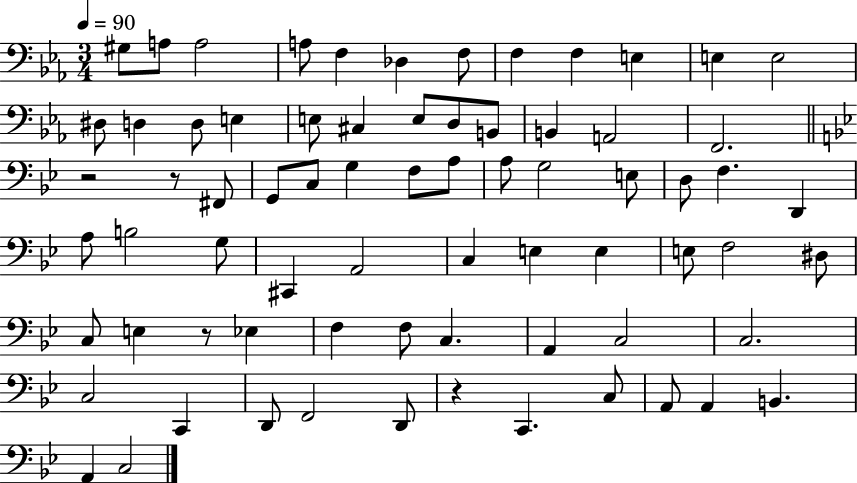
X:1
T:
M:3/4
L:1/8
Q:1/4=90
K:Eb clef=bass
^G, =A, =A,4 | =A, F,2 _D,2 F, | F,2 F,2 =E,2 | =E,2 =E,4 |
^D, =D,2 =D, =E,2 | =E, ^C,2 =E, D, =B,, | =B,,2 =A,,4 | F,,6 ||
K:Bb clef=bass
z4 z ^F,, | G,, C, G,2 F, A, | A, G,4 =E, | D, F,3 D,,2 |
A, =B,4 G, | ^C,,2 A,,4 | C,2 =E,2 =E,2 | =E, F,4 ^D, |
C, =E,2 z _E,2 | F,2 F, C,3 | A,,2 C,4 | C,6 |
C,4 C,,2 | D,, F,,4 D,, | z2 C,,3 C, | A,, A,,2 =B,,3 |
A,,2 C,4 |]